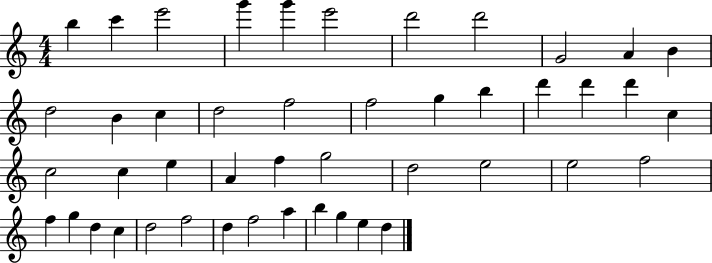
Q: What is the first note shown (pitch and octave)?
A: B5